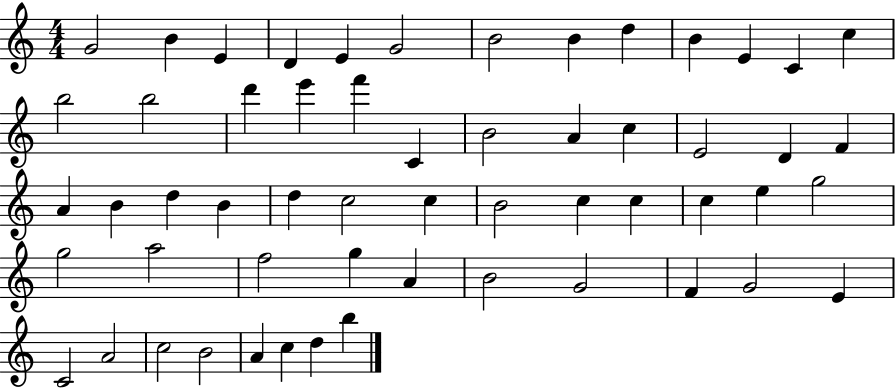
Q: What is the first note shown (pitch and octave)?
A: G4